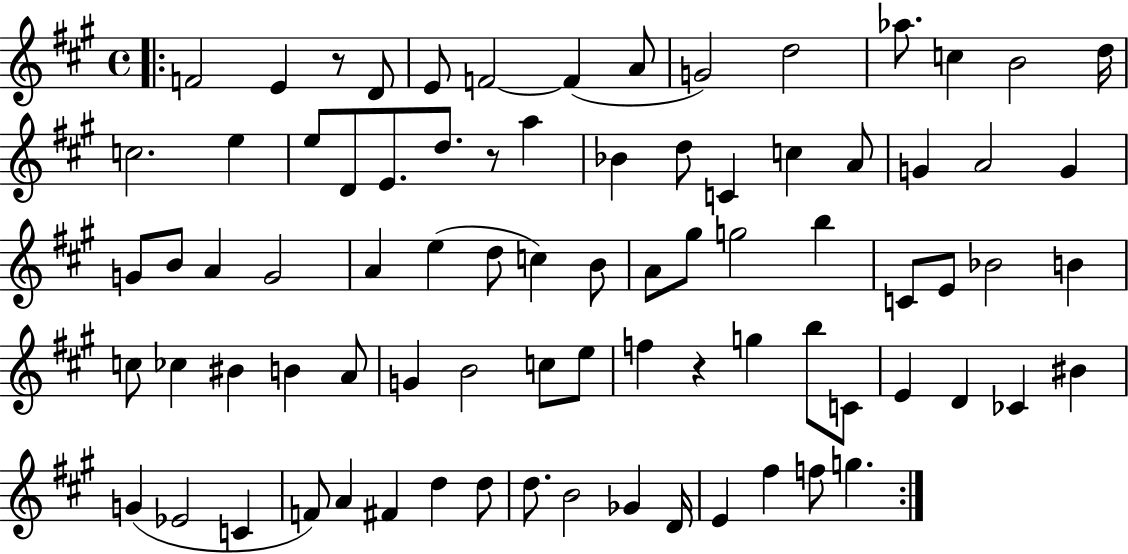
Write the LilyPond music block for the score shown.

{
  \clef treble
  \time 4/4
  \defaultTimeSignature
  \key a \major
  \repeat volta 2 { \bar ".|:" f'2 e'4 r8 d'8 | e'8 f'2~ f'4( a'8 | g'2) d''2 | aes''8. c''4 b'2 d''16 | \break c''2. e''4 | e''8 d'8 e'8. d''8. r8 a''4 | bes'4 d''8 c'4 c''4 a'8 | g'4 a'2 g'4 | \break g'8 b'8 a'4 g'2 | a'4 e''4( d''8 c''4) b'8 | a'8 gis''8 g''2 b''4 | c'8 e'8 bes'2 b'4 | \break c''8 ces''4 bis'4 b'4 a'8 | g'4 b'2 c''8 e''8 | f''4 r4 g''4 b''8 c'8 | e'4 d'4 ces'4 bis'4 | \break g'4( ees'2 c'4 | f'8) a'4 fis'4 d''4 d''8 | d''8. b'2 ges'4 d'16 | e'4 fis''4 f''8 g''4. | \break }
}